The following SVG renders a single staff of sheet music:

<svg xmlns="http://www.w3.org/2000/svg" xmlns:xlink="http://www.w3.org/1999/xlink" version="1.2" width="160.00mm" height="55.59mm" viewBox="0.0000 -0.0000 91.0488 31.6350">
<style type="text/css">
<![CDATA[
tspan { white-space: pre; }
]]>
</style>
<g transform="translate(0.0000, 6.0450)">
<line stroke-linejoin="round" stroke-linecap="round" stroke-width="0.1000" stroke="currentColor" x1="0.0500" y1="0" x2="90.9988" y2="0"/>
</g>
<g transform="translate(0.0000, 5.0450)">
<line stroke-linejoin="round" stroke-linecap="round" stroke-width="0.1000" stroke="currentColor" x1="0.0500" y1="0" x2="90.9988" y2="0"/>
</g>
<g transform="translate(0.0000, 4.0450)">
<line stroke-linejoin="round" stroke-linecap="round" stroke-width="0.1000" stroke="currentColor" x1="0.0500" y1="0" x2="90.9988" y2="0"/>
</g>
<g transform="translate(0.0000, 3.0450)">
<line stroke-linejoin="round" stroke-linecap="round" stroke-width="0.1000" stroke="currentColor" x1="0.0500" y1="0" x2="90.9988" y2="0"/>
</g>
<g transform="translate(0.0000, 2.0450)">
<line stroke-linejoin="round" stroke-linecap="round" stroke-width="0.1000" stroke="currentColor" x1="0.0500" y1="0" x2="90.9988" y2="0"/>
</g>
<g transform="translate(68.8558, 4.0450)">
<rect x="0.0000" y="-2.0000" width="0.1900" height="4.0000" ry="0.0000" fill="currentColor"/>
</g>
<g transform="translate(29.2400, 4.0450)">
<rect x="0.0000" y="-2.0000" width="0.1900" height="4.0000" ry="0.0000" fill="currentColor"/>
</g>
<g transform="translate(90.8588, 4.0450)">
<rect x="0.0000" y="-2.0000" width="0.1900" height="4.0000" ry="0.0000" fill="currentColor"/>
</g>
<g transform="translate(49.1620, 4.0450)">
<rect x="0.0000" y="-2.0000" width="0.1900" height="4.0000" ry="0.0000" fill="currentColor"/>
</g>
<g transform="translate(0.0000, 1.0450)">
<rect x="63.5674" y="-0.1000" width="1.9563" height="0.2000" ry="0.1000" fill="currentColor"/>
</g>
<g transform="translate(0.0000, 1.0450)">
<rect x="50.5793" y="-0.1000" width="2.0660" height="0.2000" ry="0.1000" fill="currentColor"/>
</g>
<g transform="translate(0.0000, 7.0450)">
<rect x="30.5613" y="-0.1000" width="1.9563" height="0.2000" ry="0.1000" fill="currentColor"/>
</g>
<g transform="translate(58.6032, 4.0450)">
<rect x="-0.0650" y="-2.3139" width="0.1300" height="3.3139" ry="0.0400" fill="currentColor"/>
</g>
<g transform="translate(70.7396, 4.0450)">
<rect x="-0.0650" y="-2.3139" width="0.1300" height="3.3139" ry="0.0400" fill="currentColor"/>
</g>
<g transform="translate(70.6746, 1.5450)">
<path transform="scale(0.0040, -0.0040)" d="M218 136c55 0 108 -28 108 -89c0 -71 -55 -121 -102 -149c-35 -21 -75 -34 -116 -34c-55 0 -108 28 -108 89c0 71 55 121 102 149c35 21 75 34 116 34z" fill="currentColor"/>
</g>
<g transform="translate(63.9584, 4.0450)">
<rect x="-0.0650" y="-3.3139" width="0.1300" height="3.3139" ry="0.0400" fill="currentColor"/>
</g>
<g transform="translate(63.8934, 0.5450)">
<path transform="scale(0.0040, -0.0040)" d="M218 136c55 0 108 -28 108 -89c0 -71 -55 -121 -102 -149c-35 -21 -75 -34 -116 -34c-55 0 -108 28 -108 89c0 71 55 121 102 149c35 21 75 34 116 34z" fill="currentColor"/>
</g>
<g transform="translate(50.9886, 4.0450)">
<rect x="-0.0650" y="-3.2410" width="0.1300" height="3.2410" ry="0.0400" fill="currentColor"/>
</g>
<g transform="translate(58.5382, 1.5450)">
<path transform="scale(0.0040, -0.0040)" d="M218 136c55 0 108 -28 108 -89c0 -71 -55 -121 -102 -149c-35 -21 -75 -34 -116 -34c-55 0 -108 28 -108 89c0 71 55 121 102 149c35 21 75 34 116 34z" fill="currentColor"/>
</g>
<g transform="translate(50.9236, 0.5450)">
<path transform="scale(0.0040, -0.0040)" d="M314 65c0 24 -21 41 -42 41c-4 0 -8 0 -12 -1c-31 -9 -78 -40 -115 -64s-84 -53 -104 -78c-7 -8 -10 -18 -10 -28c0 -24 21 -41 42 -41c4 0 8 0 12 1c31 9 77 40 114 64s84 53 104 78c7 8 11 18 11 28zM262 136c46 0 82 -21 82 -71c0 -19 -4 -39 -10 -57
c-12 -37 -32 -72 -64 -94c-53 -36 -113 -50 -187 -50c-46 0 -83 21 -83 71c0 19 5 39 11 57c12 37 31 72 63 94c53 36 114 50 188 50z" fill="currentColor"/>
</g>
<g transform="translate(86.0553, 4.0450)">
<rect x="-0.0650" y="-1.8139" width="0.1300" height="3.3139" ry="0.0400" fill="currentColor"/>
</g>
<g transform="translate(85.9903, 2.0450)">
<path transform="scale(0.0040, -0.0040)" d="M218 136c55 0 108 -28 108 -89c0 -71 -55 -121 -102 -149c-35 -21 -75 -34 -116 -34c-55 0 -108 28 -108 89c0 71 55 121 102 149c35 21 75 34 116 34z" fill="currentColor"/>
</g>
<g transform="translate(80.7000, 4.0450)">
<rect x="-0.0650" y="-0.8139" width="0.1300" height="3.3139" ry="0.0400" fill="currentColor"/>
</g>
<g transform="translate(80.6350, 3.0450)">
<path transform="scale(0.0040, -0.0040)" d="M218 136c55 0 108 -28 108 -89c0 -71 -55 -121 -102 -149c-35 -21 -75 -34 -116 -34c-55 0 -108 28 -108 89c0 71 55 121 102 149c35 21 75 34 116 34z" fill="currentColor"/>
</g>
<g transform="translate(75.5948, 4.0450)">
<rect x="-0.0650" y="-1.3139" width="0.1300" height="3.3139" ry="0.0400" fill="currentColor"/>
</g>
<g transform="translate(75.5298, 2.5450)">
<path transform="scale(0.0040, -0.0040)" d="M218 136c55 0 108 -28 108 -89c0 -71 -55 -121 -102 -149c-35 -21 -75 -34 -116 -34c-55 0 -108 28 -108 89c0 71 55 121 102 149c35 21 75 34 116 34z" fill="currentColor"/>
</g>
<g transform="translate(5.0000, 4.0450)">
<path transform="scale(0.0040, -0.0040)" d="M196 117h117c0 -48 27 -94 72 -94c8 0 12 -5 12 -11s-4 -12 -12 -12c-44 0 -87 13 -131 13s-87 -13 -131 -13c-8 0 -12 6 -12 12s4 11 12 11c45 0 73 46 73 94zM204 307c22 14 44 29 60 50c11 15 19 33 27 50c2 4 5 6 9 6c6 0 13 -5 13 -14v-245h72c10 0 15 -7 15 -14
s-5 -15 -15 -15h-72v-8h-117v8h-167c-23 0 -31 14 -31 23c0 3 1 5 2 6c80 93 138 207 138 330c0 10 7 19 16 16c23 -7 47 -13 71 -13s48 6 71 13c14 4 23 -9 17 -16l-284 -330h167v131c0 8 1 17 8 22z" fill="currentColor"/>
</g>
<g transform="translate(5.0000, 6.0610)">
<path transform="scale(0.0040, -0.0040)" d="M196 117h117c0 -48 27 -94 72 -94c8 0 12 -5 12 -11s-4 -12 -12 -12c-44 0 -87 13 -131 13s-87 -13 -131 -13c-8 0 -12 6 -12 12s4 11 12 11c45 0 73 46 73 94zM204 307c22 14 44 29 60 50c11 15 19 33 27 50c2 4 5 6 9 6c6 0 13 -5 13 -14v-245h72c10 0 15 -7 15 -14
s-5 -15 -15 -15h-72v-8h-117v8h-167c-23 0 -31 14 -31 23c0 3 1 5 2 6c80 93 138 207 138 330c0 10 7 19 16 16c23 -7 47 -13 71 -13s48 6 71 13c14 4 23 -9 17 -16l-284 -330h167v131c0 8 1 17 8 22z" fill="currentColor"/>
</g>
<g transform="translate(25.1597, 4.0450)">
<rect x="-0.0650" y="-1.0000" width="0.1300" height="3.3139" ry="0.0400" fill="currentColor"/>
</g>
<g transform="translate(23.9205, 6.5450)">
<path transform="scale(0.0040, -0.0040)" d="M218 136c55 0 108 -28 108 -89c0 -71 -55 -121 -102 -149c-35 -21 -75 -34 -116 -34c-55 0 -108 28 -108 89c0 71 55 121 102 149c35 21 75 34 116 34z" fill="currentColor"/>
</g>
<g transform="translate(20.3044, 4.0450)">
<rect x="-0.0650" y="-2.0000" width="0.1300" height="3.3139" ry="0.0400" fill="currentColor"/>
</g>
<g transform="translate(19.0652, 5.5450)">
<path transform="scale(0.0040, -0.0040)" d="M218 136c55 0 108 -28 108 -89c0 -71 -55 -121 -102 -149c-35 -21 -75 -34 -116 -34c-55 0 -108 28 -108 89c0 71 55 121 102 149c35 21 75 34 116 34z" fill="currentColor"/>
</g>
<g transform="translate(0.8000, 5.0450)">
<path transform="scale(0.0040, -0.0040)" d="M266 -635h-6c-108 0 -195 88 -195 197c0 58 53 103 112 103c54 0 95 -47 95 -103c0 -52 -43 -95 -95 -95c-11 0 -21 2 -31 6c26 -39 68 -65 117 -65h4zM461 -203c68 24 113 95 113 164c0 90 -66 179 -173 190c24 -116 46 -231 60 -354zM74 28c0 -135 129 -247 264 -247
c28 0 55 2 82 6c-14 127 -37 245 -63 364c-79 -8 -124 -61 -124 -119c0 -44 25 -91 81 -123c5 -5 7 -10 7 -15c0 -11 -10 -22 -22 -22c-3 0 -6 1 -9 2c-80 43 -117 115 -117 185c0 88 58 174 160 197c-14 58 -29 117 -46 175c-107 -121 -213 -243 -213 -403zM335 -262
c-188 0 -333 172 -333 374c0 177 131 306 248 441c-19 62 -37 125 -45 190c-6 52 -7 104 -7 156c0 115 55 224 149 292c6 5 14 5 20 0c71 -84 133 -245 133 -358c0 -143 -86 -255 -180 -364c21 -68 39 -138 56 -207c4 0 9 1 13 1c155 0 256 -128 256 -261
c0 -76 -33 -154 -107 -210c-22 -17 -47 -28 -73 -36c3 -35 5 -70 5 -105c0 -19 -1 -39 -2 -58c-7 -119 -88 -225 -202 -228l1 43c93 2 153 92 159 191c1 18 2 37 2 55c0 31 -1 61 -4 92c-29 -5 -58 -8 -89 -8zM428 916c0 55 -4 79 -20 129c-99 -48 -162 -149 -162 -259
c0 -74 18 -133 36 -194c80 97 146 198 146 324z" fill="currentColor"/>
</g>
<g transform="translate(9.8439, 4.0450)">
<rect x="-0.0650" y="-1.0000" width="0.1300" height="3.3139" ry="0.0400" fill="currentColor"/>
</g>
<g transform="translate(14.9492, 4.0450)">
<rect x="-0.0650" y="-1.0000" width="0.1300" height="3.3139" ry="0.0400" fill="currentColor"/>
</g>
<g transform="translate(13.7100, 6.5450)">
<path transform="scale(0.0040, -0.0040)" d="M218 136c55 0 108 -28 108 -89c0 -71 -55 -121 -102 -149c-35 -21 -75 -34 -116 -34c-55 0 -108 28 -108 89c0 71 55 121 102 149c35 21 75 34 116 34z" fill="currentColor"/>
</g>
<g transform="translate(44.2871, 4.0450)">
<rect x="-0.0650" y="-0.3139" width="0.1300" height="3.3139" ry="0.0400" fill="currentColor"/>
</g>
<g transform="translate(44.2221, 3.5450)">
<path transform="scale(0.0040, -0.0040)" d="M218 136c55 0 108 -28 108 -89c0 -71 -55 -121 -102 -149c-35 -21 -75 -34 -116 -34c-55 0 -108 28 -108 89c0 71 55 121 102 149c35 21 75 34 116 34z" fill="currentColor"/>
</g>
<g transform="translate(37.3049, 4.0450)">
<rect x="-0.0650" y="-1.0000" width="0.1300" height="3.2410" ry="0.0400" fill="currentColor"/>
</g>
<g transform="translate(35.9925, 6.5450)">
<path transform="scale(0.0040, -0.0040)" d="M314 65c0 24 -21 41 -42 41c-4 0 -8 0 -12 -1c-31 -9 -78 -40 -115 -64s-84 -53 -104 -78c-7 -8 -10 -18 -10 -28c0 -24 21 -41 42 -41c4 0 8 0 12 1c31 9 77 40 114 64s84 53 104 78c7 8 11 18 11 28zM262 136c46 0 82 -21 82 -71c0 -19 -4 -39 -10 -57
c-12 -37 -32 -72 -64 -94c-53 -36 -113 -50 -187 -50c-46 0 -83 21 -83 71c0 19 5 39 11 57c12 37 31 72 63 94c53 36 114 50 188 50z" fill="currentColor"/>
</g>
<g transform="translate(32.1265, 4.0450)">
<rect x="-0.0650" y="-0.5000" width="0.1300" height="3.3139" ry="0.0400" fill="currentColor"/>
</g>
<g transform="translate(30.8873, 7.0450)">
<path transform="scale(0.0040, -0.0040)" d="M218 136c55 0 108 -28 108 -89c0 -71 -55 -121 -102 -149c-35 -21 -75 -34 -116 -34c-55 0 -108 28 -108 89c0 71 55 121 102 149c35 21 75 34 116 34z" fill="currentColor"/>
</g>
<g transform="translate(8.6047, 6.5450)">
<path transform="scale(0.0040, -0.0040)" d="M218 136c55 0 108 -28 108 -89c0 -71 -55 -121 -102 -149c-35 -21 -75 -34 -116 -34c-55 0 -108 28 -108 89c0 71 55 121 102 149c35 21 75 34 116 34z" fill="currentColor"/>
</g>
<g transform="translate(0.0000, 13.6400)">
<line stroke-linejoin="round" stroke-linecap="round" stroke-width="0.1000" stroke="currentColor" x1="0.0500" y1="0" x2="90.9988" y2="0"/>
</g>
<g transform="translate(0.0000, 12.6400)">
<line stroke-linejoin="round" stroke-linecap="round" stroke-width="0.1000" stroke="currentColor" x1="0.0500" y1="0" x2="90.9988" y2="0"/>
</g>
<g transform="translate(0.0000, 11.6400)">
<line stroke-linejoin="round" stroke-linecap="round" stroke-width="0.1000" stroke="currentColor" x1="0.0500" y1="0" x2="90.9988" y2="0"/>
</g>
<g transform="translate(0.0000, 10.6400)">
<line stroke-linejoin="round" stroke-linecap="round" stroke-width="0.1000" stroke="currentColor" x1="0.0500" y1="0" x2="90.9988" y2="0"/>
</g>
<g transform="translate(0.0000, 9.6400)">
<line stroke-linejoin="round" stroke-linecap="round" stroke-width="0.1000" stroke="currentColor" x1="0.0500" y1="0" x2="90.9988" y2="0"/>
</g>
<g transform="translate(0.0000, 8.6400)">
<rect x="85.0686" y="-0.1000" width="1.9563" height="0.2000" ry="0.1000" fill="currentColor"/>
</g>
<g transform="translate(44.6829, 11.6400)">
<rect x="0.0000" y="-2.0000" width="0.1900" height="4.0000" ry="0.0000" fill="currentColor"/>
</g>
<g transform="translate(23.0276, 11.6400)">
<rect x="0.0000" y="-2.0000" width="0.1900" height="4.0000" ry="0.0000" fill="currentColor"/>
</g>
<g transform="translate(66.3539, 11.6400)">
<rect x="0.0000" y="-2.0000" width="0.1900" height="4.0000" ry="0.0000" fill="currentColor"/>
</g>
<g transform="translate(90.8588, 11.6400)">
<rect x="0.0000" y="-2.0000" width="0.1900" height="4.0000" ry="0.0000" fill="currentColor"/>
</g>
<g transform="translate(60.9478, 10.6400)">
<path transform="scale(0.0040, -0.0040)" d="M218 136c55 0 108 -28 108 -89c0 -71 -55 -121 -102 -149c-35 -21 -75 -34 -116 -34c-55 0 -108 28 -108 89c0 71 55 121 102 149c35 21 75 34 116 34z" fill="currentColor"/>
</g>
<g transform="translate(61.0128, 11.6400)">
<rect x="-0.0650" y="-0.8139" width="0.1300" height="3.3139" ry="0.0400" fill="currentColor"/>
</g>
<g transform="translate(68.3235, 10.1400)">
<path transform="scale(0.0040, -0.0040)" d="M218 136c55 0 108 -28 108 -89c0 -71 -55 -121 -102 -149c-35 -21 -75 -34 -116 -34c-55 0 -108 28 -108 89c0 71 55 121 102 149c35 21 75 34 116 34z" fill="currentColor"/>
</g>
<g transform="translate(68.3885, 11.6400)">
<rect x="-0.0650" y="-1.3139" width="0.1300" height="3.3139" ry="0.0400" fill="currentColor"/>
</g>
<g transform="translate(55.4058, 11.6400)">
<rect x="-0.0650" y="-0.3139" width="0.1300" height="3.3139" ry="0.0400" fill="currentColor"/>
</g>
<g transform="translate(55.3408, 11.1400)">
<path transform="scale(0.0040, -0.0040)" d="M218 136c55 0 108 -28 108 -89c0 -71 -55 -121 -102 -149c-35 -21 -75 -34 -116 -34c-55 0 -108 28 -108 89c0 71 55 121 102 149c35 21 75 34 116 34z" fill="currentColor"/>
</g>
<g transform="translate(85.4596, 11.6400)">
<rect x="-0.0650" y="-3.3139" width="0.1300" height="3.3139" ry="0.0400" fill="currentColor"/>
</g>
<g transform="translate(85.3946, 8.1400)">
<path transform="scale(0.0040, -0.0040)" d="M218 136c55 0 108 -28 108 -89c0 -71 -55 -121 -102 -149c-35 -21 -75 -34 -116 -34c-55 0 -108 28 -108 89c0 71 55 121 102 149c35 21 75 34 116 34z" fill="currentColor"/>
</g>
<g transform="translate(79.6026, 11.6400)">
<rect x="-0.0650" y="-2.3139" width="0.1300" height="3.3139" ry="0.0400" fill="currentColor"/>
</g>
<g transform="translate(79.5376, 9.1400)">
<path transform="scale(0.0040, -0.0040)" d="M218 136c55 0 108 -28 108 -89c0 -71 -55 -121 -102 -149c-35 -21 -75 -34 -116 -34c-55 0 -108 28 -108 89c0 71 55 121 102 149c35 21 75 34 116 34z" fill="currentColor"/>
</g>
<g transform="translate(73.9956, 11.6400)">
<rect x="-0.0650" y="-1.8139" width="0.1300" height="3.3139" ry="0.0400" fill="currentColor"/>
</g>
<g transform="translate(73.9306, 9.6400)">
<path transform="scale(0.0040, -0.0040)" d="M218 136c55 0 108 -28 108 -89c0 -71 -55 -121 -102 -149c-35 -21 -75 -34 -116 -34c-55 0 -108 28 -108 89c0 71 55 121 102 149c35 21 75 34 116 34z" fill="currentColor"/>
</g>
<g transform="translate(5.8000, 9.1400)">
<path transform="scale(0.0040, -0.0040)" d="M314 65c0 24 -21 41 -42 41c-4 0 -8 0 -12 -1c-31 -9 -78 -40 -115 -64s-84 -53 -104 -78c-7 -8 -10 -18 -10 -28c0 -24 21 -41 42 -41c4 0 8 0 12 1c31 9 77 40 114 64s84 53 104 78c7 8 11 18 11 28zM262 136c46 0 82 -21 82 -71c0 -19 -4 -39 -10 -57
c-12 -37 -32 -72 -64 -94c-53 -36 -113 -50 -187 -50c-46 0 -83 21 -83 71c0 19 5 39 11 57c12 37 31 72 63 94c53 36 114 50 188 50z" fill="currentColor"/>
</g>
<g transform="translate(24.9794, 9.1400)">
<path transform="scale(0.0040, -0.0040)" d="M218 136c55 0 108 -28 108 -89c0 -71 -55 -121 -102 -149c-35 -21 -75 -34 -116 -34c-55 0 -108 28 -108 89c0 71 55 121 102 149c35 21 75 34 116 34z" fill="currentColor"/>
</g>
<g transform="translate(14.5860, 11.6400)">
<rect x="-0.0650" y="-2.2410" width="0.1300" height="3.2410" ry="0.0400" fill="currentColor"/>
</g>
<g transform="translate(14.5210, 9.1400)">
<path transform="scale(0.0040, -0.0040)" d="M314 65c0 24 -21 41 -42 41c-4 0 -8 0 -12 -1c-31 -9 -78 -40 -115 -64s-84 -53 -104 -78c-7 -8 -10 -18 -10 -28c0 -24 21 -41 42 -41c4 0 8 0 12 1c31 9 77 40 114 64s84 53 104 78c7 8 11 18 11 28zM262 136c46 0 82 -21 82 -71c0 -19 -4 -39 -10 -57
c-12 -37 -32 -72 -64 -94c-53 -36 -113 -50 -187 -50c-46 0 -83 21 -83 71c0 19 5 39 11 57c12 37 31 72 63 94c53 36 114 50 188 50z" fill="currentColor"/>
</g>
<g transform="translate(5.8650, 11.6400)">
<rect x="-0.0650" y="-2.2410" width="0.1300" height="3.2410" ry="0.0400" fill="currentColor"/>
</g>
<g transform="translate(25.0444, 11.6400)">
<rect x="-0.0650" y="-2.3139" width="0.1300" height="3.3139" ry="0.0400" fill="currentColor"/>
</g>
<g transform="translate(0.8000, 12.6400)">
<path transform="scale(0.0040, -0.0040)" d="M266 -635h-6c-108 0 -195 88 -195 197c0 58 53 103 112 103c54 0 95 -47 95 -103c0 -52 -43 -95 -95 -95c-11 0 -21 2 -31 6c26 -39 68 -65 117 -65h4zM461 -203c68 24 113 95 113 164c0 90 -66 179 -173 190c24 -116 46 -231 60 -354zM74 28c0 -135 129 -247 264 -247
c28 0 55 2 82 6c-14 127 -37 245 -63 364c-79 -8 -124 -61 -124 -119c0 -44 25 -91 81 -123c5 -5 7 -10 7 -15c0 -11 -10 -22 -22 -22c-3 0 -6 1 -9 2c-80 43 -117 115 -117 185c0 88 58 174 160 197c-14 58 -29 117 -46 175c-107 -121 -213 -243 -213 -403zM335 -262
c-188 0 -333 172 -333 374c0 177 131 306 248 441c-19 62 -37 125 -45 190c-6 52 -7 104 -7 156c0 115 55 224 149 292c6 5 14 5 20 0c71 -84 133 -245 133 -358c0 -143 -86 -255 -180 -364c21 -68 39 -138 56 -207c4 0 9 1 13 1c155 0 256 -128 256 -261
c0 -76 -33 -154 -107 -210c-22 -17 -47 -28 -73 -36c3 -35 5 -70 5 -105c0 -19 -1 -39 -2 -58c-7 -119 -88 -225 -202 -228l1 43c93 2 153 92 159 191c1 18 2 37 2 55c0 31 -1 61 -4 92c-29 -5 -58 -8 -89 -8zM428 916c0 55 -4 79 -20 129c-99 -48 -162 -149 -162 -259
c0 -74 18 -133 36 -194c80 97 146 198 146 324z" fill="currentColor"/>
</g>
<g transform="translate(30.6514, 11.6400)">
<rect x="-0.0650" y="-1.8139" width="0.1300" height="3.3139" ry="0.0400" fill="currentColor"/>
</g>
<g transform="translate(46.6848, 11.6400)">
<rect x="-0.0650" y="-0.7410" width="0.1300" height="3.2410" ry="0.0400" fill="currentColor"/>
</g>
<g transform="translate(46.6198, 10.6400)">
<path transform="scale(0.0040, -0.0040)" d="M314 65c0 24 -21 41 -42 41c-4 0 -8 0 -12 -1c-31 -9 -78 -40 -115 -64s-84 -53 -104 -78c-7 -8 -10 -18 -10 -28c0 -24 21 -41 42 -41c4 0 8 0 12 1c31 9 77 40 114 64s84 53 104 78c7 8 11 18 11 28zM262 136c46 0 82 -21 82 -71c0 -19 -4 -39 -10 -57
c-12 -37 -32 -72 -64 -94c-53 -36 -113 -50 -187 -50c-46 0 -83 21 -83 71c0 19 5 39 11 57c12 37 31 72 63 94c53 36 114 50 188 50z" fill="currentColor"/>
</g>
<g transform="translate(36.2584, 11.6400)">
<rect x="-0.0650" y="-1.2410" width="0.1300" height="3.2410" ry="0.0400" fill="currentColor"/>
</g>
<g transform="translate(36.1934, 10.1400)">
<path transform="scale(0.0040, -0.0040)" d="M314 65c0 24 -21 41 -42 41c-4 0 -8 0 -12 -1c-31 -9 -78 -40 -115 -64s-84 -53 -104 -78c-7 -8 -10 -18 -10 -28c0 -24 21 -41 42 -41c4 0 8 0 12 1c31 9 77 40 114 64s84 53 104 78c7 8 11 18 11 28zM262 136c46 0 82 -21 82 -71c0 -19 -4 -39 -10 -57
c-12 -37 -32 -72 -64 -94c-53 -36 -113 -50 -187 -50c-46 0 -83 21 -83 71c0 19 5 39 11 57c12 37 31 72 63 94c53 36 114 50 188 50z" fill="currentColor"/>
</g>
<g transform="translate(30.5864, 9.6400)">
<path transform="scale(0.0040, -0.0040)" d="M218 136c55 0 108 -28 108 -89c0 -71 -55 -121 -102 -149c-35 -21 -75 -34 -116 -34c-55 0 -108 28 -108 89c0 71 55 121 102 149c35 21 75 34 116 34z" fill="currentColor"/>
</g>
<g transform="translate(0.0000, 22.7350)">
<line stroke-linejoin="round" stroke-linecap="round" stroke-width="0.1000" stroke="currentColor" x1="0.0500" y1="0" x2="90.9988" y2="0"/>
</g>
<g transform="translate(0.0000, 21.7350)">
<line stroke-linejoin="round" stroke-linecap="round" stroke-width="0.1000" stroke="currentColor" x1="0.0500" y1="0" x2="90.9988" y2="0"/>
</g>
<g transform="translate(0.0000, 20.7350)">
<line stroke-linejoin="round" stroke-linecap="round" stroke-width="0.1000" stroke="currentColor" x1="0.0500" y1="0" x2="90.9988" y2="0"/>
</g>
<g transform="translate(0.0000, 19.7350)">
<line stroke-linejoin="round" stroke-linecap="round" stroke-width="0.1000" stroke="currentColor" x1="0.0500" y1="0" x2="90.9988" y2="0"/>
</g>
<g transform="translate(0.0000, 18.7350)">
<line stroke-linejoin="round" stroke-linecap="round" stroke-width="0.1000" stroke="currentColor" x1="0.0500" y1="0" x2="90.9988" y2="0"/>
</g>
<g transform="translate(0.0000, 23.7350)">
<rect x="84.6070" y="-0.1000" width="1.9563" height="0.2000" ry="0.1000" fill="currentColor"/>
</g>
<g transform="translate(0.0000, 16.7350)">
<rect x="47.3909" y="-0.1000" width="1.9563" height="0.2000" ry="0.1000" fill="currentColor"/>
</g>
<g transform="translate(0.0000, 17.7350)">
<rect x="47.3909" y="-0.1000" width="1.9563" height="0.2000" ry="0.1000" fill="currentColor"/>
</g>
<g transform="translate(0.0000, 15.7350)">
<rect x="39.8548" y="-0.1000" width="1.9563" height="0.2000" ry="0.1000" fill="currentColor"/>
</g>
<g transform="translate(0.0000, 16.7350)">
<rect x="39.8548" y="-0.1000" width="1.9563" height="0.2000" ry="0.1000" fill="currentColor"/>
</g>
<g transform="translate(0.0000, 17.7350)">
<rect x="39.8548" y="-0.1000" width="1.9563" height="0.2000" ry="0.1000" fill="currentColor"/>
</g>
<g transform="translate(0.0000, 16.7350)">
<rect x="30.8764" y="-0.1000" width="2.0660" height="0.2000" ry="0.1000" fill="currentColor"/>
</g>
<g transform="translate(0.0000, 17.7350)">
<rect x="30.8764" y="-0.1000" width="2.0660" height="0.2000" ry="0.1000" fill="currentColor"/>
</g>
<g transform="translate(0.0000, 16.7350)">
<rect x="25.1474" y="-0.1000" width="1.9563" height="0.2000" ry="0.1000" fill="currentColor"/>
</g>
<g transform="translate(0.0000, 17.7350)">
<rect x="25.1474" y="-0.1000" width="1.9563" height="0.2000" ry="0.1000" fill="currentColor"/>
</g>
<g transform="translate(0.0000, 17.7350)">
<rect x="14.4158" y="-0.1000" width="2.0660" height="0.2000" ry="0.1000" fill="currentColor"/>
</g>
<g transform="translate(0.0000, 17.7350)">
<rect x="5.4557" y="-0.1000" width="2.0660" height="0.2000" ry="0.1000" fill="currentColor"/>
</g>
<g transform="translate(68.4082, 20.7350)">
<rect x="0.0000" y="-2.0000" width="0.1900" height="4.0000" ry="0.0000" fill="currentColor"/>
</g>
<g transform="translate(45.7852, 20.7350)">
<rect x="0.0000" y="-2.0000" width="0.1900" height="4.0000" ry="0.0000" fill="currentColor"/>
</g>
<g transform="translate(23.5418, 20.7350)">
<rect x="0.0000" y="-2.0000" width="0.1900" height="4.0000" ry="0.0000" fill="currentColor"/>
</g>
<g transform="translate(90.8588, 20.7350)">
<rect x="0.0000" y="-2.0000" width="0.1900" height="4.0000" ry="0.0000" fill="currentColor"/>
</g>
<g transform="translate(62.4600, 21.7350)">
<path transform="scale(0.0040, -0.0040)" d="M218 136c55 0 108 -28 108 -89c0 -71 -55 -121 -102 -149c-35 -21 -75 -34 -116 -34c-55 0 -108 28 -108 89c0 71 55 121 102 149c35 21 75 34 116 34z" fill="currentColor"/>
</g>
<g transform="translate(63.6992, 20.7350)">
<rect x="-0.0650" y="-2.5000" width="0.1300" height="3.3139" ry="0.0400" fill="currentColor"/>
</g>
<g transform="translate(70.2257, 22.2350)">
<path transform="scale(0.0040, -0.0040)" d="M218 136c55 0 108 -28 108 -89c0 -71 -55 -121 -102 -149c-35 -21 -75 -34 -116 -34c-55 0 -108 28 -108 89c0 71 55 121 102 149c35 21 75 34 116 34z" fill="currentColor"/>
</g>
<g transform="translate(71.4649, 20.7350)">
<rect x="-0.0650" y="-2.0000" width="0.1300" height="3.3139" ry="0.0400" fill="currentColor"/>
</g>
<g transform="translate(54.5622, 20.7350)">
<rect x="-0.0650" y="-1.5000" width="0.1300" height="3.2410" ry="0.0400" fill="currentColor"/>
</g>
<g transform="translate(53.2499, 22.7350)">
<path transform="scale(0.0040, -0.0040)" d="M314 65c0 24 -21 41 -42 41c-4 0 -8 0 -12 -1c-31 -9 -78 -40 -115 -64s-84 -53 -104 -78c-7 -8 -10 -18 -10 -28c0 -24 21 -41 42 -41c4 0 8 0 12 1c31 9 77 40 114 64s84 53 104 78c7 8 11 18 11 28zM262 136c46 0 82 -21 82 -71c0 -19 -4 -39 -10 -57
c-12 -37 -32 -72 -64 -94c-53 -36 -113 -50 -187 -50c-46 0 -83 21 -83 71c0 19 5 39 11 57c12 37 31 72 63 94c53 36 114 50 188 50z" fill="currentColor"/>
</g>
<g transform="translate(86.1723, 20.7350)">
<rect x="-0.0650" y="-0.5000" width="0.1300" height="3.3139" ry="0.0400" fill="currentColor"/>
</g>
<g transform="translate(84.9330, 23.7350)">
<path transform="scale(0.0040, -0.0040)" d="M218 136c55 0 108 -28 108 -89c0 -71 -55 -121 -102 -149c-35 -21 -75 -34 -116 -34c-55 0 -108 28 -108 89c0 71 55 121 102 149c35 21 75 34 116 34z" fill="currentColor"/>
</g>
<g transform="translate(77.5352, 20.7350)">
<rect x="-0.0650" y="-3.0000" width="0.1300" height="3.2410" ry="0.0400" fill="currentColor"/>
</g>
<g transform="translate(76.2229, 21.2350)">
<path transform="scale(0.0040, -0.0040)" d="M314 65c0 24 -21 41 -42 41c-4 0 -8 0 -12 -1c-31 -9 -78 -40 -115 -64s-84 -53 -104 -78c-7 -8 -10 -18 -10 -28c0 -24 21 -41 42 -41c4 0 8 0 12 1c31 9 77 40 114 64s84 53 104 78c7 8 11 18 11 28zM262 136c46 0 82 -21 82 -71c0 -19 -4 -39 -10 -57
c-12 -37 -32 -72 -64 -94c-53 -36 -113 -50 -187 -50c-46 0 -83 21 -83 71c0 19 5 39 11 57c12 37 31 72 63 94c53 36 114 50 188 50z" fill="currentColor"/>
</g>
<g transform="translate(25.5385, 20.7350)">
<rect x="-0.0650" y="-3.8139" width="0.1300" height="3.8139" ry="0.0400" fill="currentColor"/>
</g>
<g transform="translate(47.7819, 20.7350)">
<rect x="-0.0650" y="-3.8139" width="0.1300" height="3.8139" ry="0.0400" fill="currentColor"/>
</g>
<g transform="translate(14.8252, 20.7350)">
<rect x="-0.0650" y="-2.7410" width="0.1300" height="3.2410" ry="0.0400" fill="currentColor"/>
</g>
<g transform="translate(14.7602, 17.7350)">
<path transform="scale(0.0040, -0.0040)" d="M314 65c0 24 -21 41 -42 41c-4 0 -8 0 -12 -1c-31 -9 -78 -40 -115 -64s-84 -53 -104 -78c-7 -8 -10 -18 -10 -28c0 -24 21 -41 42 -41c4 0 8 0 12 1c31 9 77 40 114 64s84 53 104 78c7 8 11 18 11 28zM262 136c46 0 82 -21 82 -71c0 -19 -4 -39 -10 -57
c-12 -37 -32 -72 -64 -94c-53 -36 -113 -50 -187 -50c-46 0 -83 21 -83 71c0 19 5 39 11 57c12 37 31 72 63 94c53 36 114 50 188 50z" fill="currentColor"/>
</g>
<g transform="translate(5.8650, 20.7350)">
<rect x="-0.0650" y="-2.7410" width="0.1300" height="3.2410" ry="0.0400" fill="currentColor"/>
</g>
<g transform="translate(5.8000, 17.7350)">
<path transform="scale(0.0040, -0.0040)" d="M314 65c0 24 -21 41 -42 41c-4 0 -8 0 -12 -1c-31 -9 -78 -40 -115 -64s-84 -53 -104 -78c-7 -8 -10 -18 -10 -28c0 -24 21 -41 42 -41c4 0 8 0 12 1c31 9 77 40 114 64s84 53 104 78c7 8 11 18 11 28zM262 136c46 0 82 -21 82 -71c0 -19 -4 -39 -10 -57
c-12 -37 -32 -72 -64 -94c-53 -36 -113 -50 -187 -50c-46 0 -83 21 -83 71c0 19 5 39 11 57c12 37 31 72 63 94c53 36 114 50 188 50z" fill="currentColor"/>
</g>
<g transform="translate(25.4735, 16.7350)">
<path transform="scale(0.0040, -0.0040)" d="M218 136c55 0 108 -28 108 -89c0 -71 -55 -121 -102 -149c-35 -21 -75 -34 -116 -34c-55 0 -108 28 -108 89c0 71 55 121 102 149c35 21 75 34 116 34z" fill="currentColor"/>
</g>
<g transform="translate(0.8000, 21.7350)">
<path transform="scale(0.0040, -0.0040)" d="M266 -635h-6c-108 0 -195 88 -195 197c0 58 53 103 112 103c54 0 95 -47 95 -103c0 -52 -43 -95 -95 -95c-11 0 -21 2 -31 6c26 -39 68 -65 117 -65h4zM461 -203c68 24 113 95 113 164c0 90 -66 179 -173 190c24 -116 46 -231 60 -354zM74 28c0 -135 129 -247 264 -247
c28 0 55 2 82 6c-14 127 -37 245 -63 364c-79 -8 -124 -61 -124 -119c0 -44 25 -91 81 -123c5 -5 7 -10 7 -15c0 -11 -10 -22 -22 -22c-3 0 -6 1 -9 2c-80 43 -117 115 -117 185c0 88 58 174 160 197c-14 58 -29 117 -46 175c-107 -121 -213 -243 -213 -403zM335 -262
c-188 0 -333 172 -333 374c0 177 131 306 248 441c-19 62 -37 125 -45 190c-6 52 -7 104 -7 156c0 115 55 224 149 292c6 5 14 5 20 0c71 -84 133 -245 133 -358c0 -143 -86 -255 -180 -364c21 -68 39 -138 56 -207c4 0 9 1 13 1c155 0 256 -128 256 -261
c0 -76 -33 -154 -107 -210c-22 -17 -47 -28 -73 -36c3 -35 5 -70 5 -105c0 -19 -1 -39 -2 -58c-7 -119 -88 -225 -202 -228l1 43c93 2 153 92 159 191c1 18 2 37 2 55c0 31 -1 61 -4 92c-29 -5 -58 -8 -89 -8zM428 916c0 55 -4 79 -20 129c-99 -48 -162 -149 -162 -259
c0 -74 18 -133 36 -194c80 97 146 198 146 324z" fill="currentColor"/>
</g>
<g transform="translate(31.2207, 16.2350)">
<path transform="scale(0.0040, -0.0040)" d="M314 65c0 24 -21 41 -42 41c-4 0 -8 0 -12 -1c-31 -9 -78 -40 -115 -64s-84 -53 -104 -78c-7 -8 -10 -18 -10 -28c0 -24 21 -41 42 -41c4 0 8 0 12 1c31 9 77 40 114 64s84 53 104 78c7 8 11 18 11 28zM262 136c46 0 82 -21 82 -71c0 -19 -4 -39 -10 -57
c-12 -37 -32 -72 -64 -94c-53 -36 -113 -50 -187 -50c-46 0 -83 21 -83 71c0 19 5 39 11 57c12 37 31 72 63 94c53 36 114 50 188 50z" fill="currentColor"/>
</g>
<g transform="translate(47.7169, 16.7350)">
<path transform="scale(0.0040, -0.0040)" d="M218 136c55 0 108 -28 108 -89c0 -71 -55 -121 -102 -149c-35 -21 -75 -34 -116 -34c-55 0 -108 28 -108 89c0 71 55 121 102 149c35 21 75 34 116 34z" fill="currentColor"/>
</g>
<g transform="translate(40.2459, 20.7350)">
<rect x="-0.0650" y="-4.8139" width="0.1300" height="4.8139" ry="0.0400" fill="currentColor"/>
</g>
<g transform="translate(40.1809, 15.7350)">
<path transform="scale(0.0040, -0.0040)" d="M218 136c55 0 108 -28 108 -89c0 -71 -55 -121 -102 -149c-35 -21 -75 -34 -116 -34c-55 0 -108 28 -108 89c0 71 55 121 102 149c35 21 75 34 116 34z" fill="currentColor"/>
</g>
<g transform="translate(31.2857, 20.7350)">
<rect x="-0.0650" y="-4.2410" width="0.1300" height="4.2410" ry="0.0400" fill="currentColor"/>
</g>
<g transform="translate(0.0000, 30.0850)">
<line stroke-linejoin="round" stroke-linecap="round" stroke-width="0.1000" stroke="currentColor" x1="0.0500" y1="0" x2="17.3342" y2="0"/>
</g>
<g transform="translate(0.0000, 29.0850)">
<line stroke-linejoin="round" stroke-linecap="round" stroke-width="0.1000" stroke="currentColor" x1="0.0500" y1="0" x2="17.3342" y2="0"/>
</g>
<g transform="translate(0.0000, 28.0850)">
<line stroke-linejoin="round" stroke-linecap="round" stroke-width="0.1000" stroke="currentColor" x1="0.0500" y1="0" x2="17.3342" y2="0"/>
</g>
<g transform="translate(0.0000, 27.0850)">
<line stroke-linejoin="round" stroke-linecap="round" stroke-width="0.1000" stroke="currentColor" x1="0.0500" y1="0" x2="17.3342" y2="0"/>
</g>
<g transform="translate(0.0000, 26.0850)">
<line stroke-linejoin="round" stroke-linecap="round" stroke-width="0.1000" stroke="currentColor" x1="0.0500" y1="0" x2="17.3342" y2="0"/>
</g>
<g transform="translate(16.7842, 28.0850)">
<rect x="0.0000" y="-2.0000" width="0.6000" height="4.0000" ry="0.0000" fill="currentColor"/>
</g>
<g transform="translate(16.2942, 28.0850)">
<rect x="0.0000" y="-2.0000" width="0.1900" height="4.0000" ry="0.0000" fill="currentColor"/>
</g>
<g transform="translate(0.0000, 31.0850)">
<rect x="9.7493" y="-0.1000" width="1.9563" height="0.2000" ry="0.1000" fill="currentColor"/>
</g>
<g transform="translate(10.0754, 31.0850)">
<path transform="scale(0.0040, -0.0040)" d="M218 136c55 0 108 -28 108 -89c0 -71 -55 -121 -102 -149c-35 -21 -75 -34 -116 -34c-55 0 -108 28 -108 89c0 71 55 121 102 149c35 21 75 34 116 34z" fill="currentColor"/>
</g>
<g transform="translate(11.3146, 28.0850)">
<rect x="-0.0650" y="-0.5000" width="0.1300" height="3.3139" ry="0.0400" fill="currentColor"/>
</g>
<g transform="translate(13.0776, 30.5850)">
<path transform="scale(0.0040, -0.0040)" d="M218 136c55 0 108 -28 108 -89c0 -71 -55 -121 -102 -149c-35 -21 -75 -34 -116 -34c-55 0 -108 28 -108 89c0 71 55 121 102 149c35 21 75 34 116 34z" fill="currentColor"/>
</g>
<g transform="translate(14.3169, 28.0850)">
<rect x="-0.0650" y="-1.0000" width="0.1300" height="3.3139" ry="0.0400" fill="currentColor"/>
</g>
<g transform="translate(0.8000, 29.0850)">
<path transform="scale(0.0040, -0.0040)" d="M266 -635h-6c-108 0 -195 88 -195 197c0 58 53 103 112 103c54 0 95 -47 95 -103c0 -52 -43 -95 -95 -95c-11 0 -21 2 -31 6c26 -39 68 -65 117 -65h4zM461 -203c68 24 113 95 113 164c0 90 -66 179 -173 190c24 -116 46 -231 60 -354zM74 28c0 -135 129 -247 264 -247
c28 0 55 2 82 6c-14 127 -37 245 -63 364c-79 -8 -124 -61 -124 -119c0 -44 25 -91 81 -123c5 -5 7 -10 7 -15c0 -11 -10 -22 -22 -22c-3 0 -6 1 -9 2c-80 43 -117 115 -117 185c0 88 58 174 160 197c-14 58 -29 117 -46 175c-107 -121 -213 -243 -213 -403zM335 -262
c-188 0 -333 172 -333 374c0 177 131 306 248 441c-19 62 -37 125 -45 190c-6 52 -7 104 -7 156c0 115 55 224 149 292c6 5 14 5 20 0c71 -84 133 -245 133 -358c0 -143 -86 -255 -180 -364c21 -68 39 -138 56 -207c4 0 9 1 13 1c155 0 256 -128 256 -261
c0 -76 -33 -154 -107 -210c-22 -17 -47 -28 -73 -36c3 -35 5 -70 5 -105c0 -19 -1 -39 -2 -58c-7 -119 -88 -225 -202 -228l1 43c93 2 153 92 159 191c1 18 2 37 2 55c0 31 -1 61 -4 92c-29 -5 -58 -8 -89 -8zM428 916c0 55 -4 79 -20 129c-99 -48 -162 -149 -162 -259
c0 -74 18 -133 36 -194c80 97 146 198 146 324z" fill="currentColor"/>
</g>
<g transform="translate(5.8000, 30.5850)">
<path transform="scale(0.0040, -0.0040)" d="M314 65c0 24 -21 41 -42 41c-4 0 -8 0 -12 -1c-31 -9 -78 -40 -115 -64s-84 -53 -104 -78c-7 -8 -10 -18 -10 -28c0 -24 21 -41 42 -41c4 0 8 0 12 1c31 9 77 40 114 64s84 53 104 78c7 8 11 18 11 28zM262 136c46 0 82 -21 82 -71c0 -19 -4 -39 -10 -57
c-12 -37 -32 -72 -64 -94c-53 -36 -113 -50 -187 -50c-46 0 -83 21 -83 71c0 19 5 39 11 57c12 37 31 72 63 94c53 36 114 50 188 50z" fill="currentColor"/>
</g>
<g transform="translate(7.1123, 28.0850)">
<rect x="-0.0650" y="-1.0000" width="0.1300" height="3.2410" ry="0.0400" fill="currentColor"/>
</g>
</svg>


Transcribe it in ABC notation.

X:1
T:
M:4/4
L:1/8
K:C
D2 D2 F2 D2 | C2 D4 c2 | b4 g2 b2 | g2 e2 d2 f2 |
g4 g4 | g2 f2 e4 | d4 c2 d2 | e2 f2 g2 b2 |
a4 a4 | c'2 d'4 e'2 | c'2 E4 G2 | F2 A4 C2 |
D4 C2 D2 |]